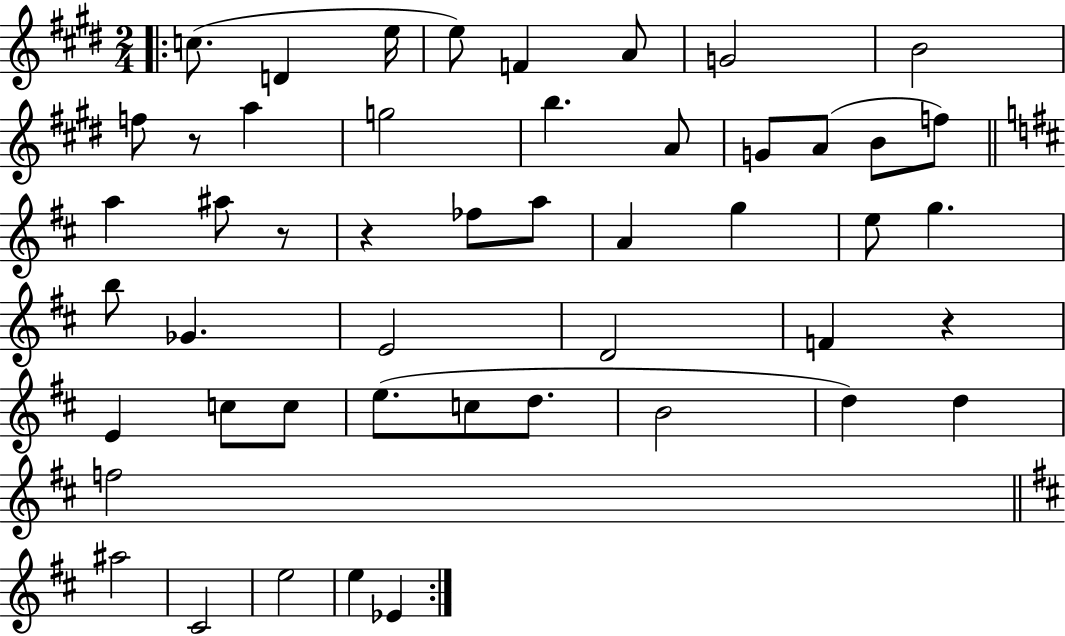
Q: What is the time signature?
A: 2/4